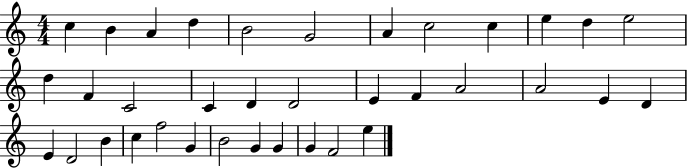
{
  \clef treble
  \numericTimeSignature
  \time 4/4
  \key c \major
  c''4 b'4 a'4 d''4 | b'2 g'2 | a'4 c''2 c''4 | e''4 d''4 e''2 | \break d''4 f'4 c'2 | c'4 d'4 d'2 | e'4 f'4 a'2 | a'2 e'4 d'4 | \break e'4 d'2 b'4 | c''4 f''2 g'4 | b'2 g'4 g'4 | g'4 f'2 e''4 | \break \bar "|."
}